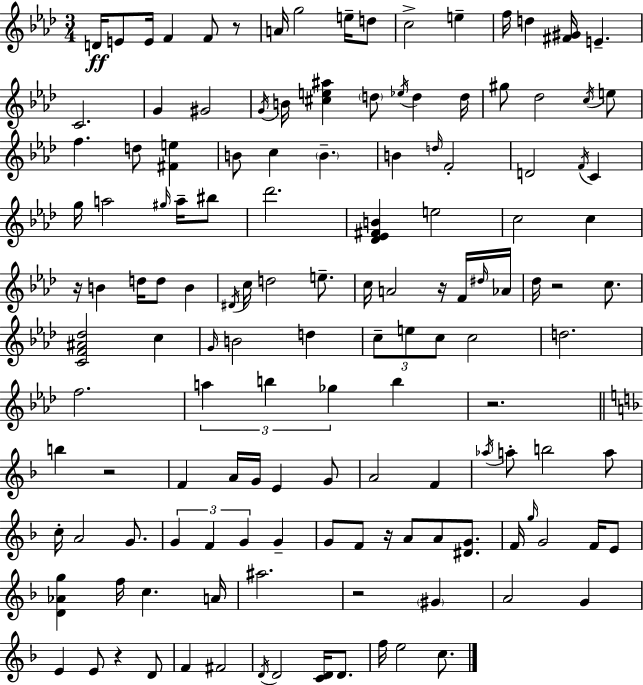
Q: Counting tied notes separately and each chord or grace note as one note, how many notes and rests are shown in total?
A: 139